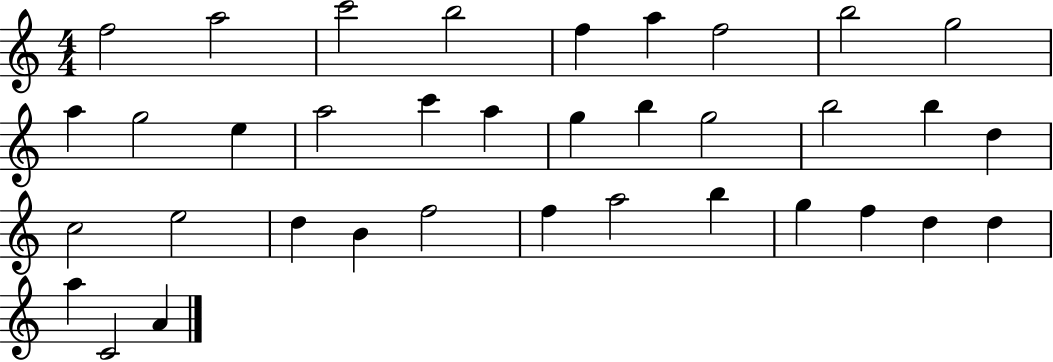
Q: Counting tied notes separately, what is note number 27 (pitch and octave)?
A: F5